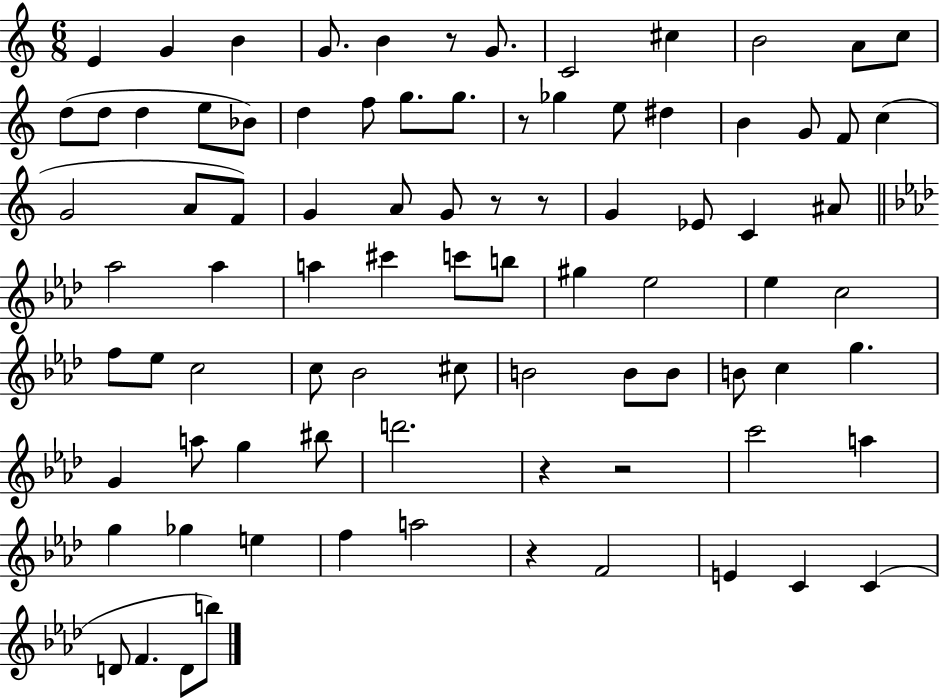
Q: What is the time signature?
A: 6/8